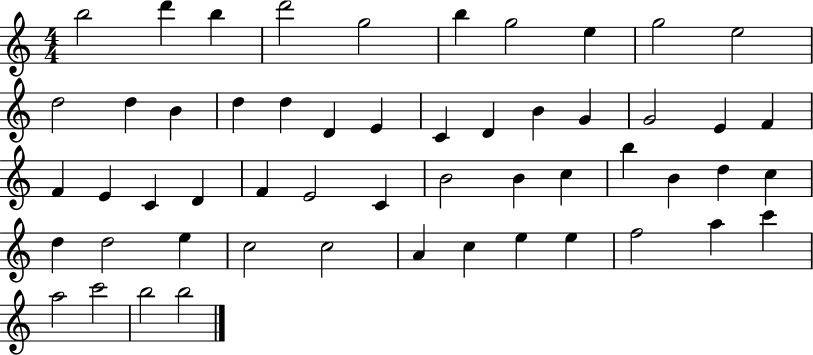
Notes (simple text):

B5/h D6/q B5/q D6/h G5/h B5/q G5/h E5/q G5/h E5/h D5/h D5/q B4/q D5/q D5/q D4/q E4/q C4/q D4/q B4/q G4/q G4/h E4/q F4/q F4/q E4/q C4/q D4/q F4/q E4/h C4/q B4/h B4/q C5/q B5/q B4/q D5/q C5/q D5/q D5/h E5/q C5/h C5/h A4/q C5/q E5/q E5/q F5/h A5/q C6/q A5/h C6/h B5/h B5/h